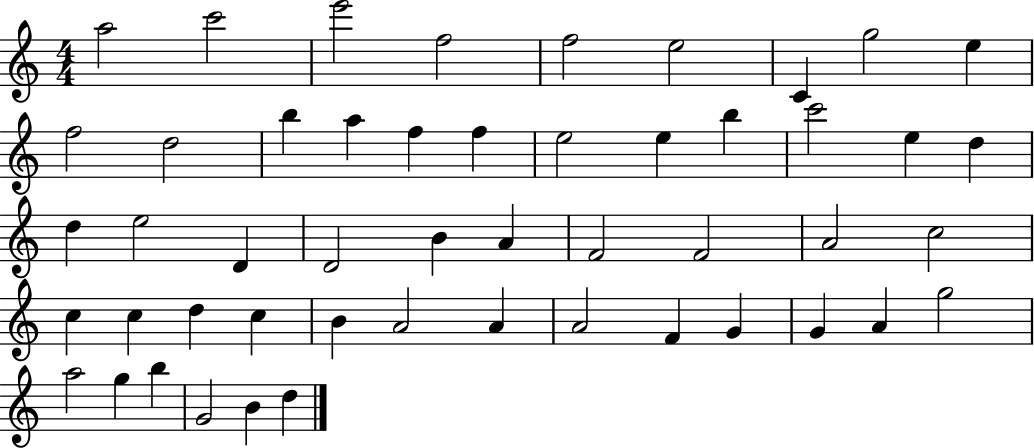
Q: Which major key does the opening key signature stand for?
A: C major